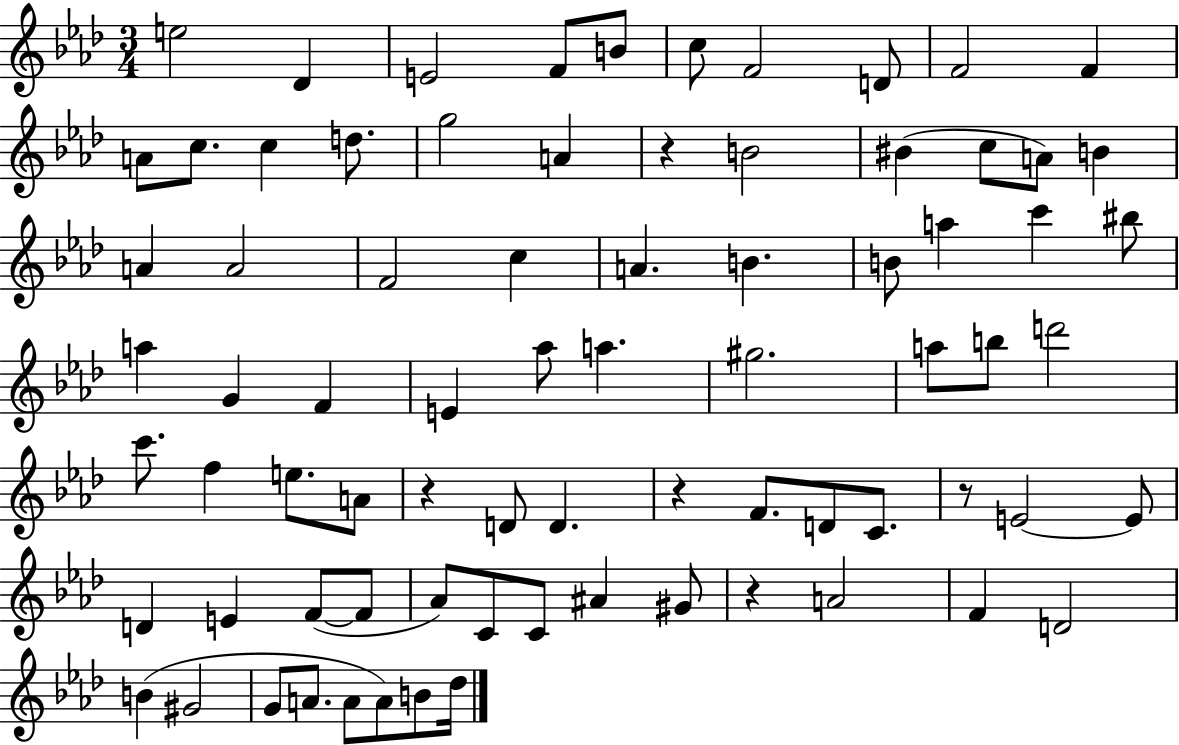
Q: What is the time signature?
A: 3/4